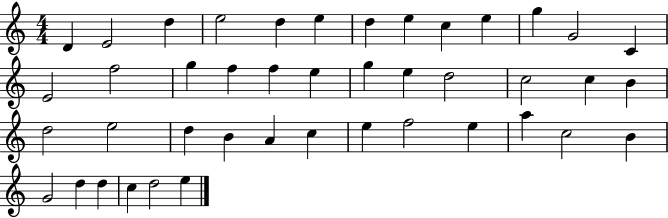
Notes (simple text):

D4/q E4/h D5/q E5/h D5/q E5/q D5/q E5/q C5/q E5/q G5/q G4/h C4/q E4/h F5/h G5/q F5/q F5/q E5/q G5/q E5/q D5/h C5/h C5/q B4/q D5/h E5/h D5/q B4/q A4/q C5/q E5/q F5/h E5/q A5/q C5/h B4/q G4/h D5/q D5/q C5/q D5/h E5/q